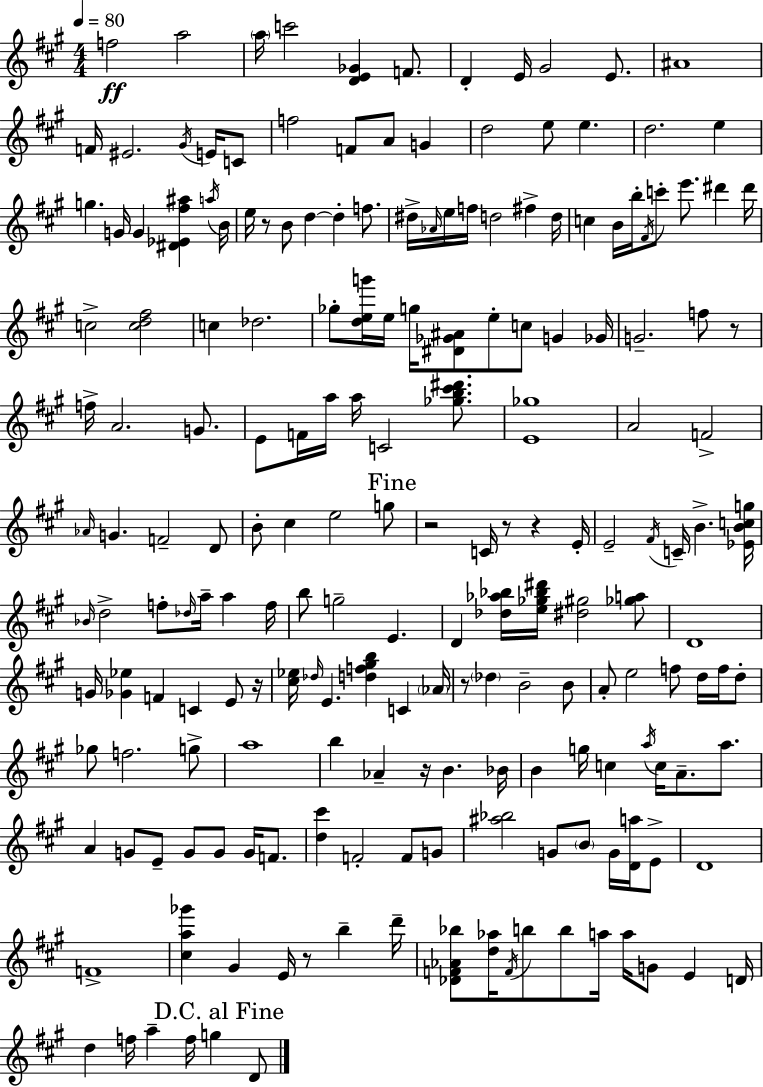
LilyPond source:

{
  \clef treble
  \numericTimeSignature
  \time 4/4
  \key a \major
  \tempo 4 = 80
  f''2\ff a''2 | \parenthesize a''16 c'''2 <d' e' ges'>4 f'8. | d'4-. e'16 gis'2 e'8. | ais'1 | \break f'16 eis'2. \acciaccatura { gis'16 } e'16 c'8 | f''2 f'8 a'8 g'4 | d''2 e''8 e''4. | d''2. e''4 | \break g''4. g'16 g'4 <dis' ees' fis'' ais''>4 \acciaccatura { a''16 } b'16 | e''16 r8 b'8 d''4~ d''4-. f''8. | dis''16-> \grace { aes'16 } e''16 f''16 d''2 fis''4-> d''16 | c''4 b'16 b''16-. \acciaccatura { fis'16 } c'''8-. e'''8. dis'''4 dis'''16 | \break c''2-> <c'' d'' fis''>2 | c''4 des''2. | ges''8-. <d'' e'' g'''>16 e''16 g''16 <dis' ges' ais'>8 e''8-. c''8 g'4 ges'16 | g'2.-- f''8 r8 | \break f''16-> a'2. g'8. | e'8 f'16 a''16 a''16 c'2 <ges'' b'' cis''' dis'''>8. | <e' ges''>1 | a'2 f'2-> | \break \grace { aes'16 } g'4. f'2-- d'8 | b'8-. cis''4 e''2 g''8 | \once \override Score.RehearsalMark.break-visibility = #begin-of-line-invisible \once \override Score.RehearsalMark.self-alignment-X = #RIGHT \mark "Fine" r2 c'16 r8 r4 e'16-. | e'2-- \acciaccatura { fis'16 } c'16-- b'4.-> <ees' b' c'' g''>16 | \break \grace { bes'16 } d''2-> f''8-. \grace { des''16 } a''16-- a''4 f''16 | b''8 g''2-- e'4. | d'4 <des'' aes'' bes''>16 <e'' ges'' bes'' dis'''>16 <dis'' gis''>2 <ges'' a''>8 | d'1 | \break g'16 <ges' ees''>4 f'4 c'4 e'8 r16 | <cis'' ees''>16 \grace { des''16 } e'4. <d'' f'' gis'' b''>4 c'4 \parenthesize aes'16 | r8 \parenthesize des''4 b'2-- b'8 | a'8-. e''2 f''8 d''16 f''16 d''8-. | \break ges''8 f''2. g''8-> | a''1 | b''4 aes'4-- r16 b'4. bes'16 | b'4 g''16 c''4 \acciaccatura { a''16 } c''16 a'8.-- a''8. | \break a'4 g'8 e'8-- g'8 g'8 g'16 f'8. | <d'' cis'''>4 f'2-. f'8 g'8 | <ais'' bes''>2 g'8 \parenthesize b'8 g'16 <d' a''>16 e'8-> | d'1 | \break f'1-> | <cis'' a'' ges'''>4 gis'4 e'16 r8 b''4-- d'''16-- | <des' f' aes' bes''>8 <d'' aes''>16 \acciaccatura { f'16 } b''8 b''8 a''16 a''16 g'8 e'4 d'16 | d''4 f''16 a''4-- f''16 g''4 d'8 | \break \once \override Score.RehearsalMark.break-visibility = #begin-of-line-invisible \once \override Score.RehearsalMark.self-alignment-X = #RIGHT \mark "D.C. al Fine" \bar "|."
}